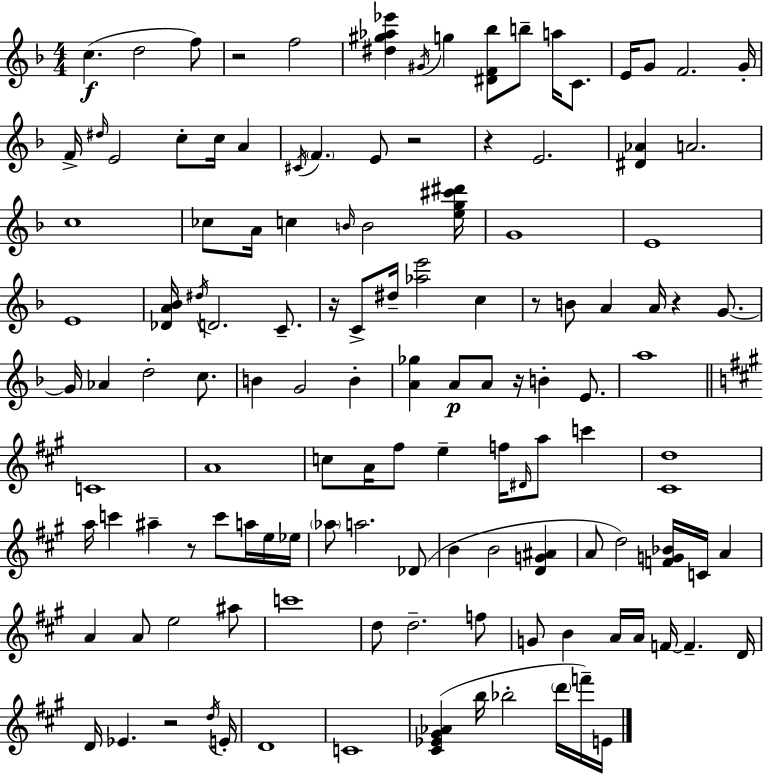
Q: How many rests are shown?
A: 9